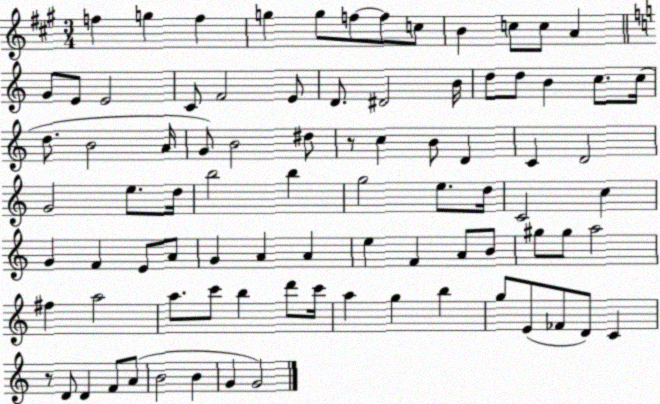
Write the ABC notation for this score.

X:1
T:
M:3/4
L:1/8
K:A
=f2 =g2 =f2 | =g2 =g =f- =f =c | B2 =c =c A2 ||
K:C
G E E4 | C F4 E | D3/2 ^D4 B/2 | d d B2 c3/2 (c/2 |
d3/2 B4 A/2 | G) B4 ^d | z c2 B D2 | C2 D4 |
G4 e3/2 d/2 | b4 b2 | g4 e3/2 d/2 | C4 c2 |
G2 F2 E A | G2 A2 A2 | e2 F2 A B | ^g ^g a4 |
^f2 a4 | a3/2 c' b2 d' c'/2 | a2 g2 b2 | g (E _F D) C2 |
z D D2 F (A | B4 B2 | G2 G4) |]